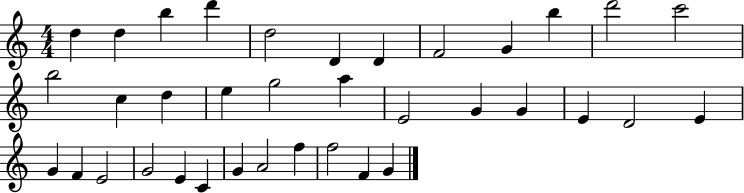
{
  \clef treble
  \numericTimeSignature
  \time 4/4
  \key c \major
  d''4 d''4 b''4 d'''4 | d''2 d'4 d'4 | f'2 g'4 b''4 | d'''2 c'''2 | \break b''2 c''4 d''4 | e''4 g''2 a''4 | e'2 g'4 g'4 | e'4 d'2 e'4 | \break g'4 f'4 e'2 | g'2 e'4 c'4 | g'4 a'2 f''4 | f''2 f'4 g'4 | \break \bar "|."
}